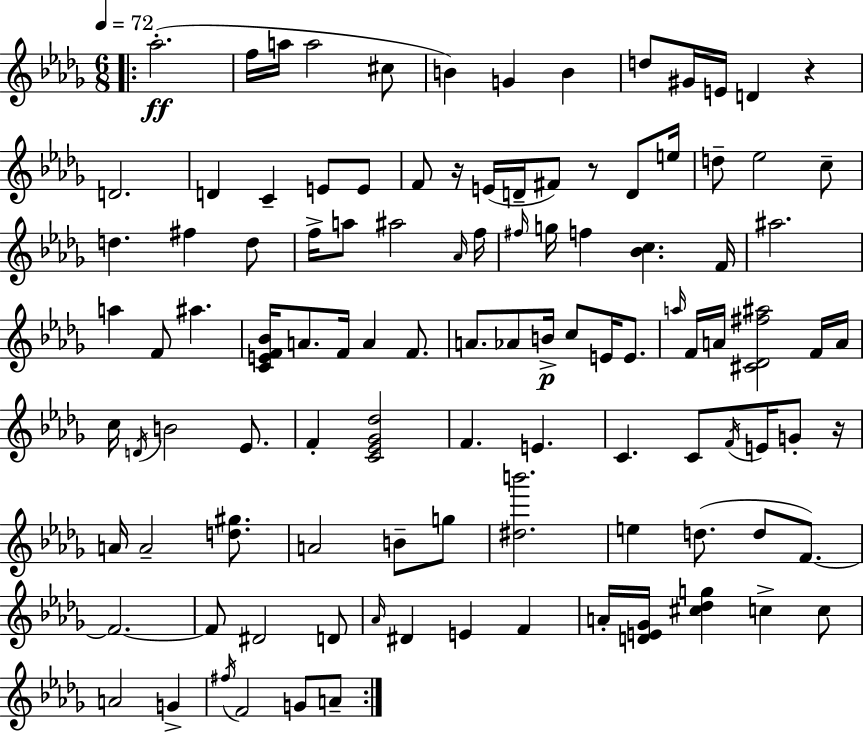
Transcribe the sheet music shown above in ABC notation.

X:1
T:
M:6/8
L:1/8
Q:1/4=72
K:Bbm
|: (!ff!.a6 | f/2 =a/2 =a4 ^c | =B2) =G2 =B2 | =d ^G/2 =E/2 =D2 z2 |
=D6 | =D2 !tenuto!C2 =E =E | F z/2 (=E/2 !tenuto!=D/2 ^F) z =D =e/2 | !tenuto!=d e4 !tenuto!c |
=d3 ^f2 =d | !accent!f/2 =a ^a4 {_A/2} f/2 | {^f/2} =g/2 =f2 [Bc]3 =F/2 | ^a6 |
=a2 F ^a3 | [C=EFB]/2 =A3/2 F/2 =A2 F3/2 | =A3/2 _A !p!!accent!=B/2 c =E/2 =E3/2 | {=a/2} F/2 =A/2 [^CD^f^a]4 =F/2 =A/2 |
c/2 {/=D/2} =B4 E3/2 | .F2 [CEGd]4 | F3 =E3 | C3 C {/F/2} =E/2 .=G z/2 |
=A/2 !tenuto!=A4 [=d^g]3/2 | =A4 !tenuto!=B =g | [^d=b']6 | =e2 (=d3/2 =d F3/2-) |
F6- | F ^D4 =D | {A/2} ^D2 =E2 F2 | .=A/2 [=D=EG]/2 [^c_d=g]2 !accent!=c2 =c |
=A4 !accent!=G2 | {/^f/2} =F4 =G !tenuto!=A :|